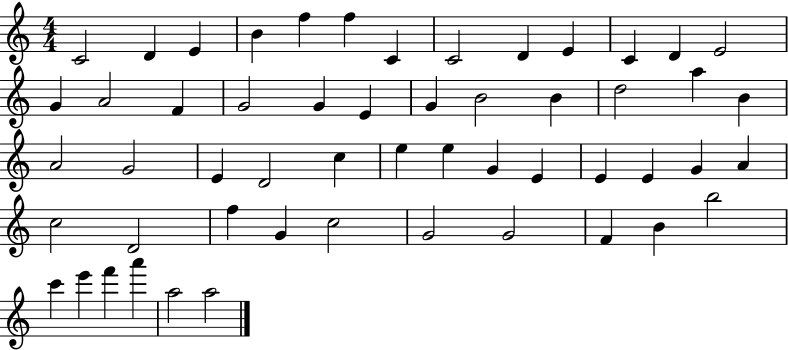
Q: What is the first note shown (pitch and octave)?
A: C4